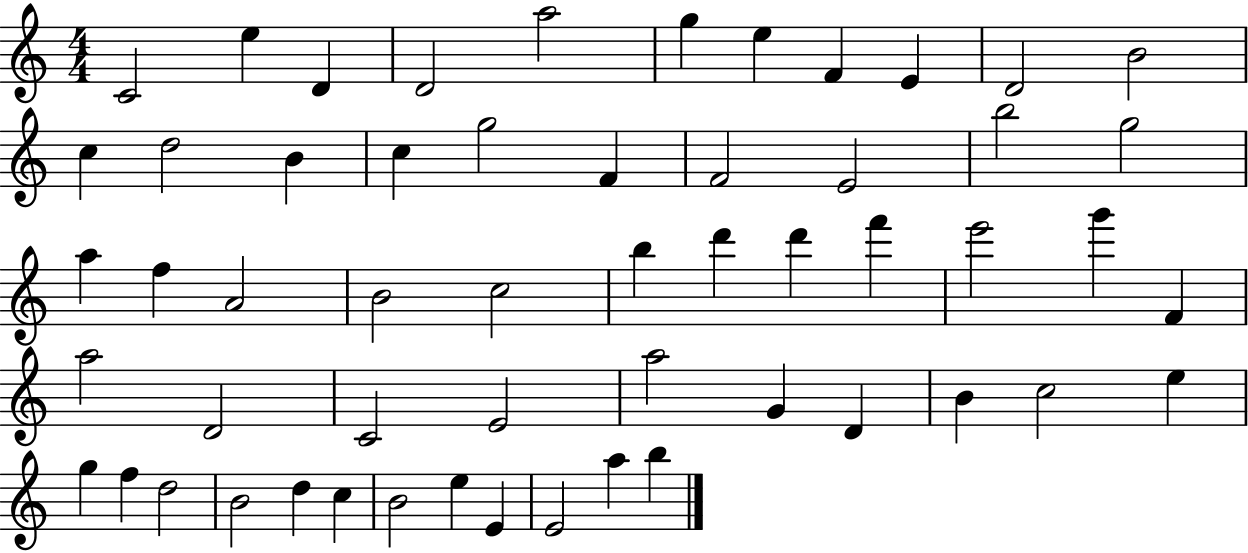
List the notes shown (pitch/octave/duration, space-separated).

C4/h E5/q D4/q D4/h A5/h G5/q E5/q F4/q E4/q D4/h B4/h C5/q D5/h B4/q C5/q G5/h F4/q F4/h E4/h B5/h G5/h A5/q F5/q A4/h B4/h C5/h B5/q D6/q D6/q F6/q E6/h G6/q F4/q A5/h D4/h C4/h E4/h A5/h G4/q D4/q B4/q C5/h E5/q G5/q F5/q D5/h B4/h D5/q C5/q B4/h E5/q E4/q E4/h A5/q B5/q